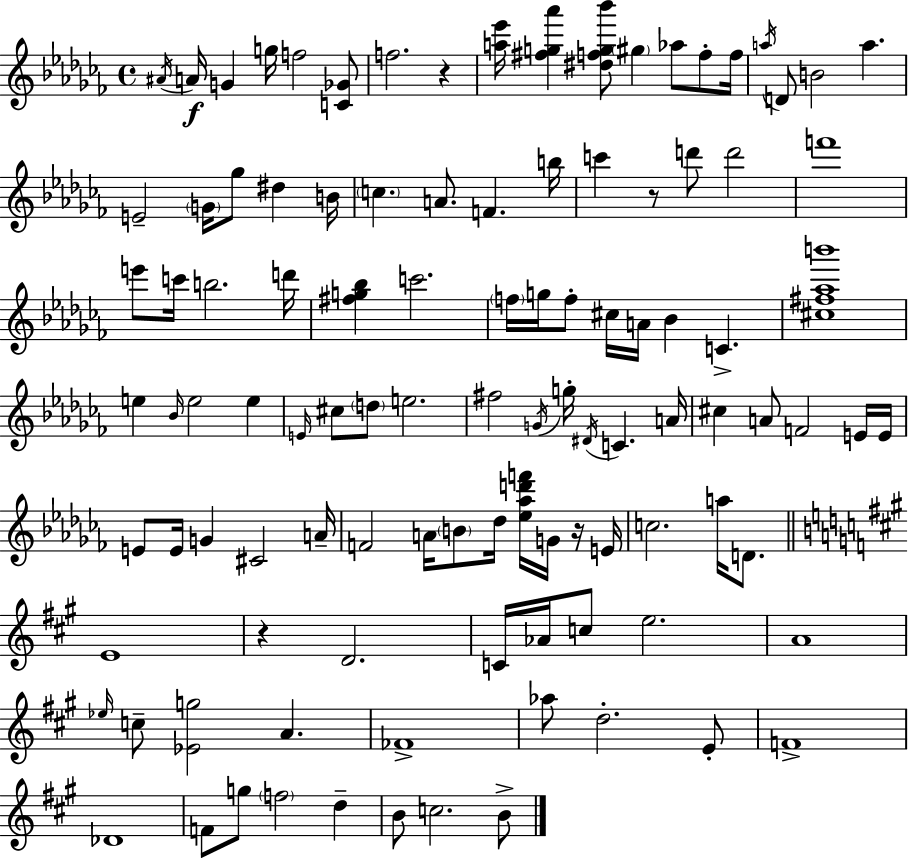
{
  \clef treble
  \time 4/4
  \defaultTimeSignature
  \key aes \minor
  \acciaccatura { ais'16 }\f a'16 g'4 g''16 f''2 <c' ges'>8 | f''2. r4 | <a'' ees'''>16 <fis'' g'' aes'''>4 <dis'' f'' g'' bes'''>8 \parenthesize gis''4 aes''8 f''8-. f''16 | \acciaccatura { a''16 } d'8 b'2 a''4. | \break e'2-- \parenthesize g'16 ges''8 dis''4 b'16 | \parenthesize c''4. a'8. f'4. b''16 | c'''4 r8 d'''8 d'''2 | f'''1 | \break e'''8 c'''16 b''2. d'''16 | <fis'' g'' bes''>4 c'''2. | \parenthesize f''16 g''16 f''8-. cis''16 a'16 bes'4 c'4.-> | <cis'' fis'' aes'' b'''>1 | \break e''4 \grace { bes'16 } e''2 e''4 | \grace { e'16 } cis''8 \parenthesize d''8 e''2. | fis''2 \acciaccatura { g'16 } g''16-. \acciaccatura { dis'16 } c'4. a'16 | cis''4 a'8 f'2 e'16 e'16 | \break e'8 e'16 g'4 cis'2 a'16-- | f'2 a'16 \parenthesize b'8 des''16 <ees'' aes'' d''' f'''>16 g'16 r16 e'16 | c''2. a''16 d'8. | \bar "||" \break \key a \major e'1 | r4 d'2. | c'16 aes'16 c''8 e''2. | a'1 | \break \grace { ees''16 } c''8-- <ees' g''>2 a'4. | fes'1-> | aes''8 d''2.-. e'8-. | f'1-> | \break des'1 | f'8 g''8 \parenthesize f''2 d''4-- | b'8 c''2. b'8-> | \bar "|."
}